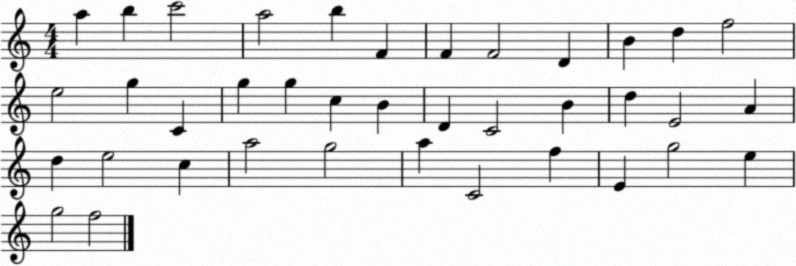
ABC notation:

X:1
T:
M:4/4
L:1/8
K:C
a2 b2 c'4 | a4 b2 F2 | F2 F4 D2 | B2 d2 f4 |
e4 g2 C2 | g2 g2 c2 B2 | D2 C4 B2 | d2 E4 A2 |
d2 e4 c2 | a4 g4 | a2 C4 f2 | E2 g4 e2 |
g4 f4 |]